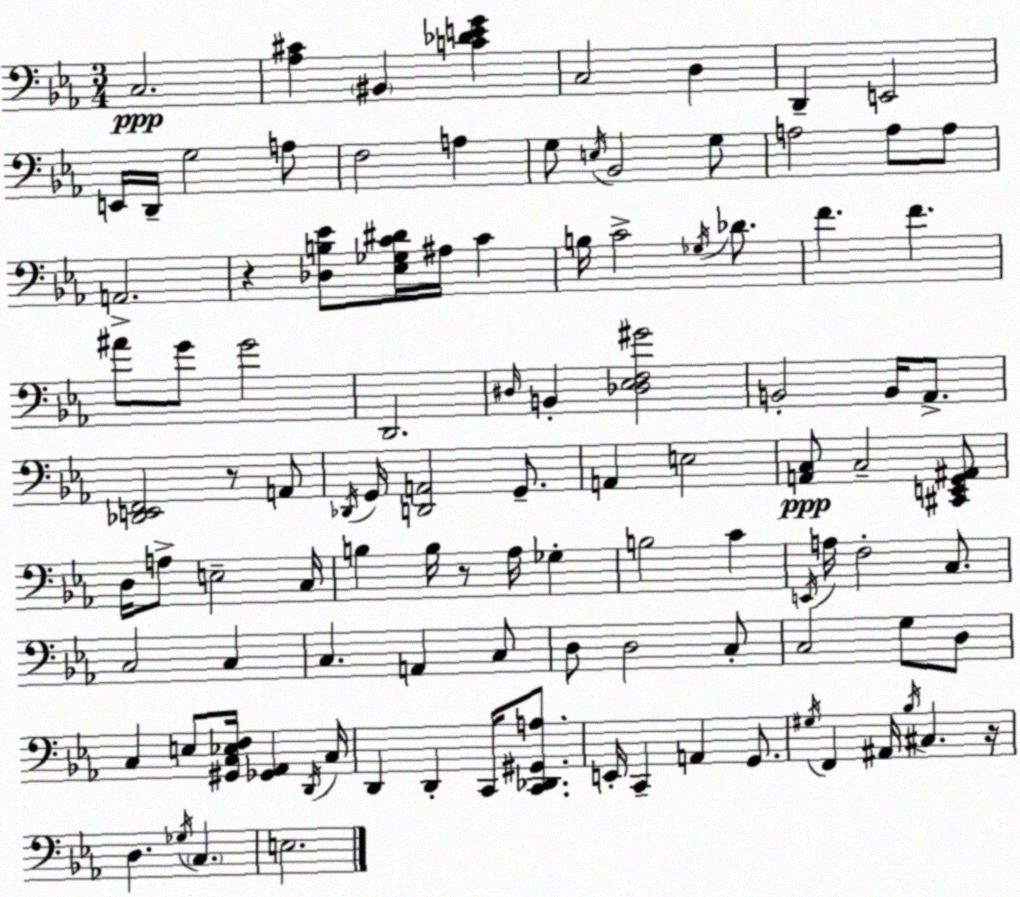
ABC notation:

X:1
T:
M:3/4
L:1/8
K:Eb clef=bass
!ppp!C,6 | [A,^C]2 ^B,,2 [=C_D=EG]2 | C,4 D,2 | !tenuto!D,,2 =E,,4 |
=E,,/2 !tenuto!D,,/2 G,4 =A, | F,4 =A,2 | G, {/=E,/2} B,,4 G, | =A,4 =A, =A, |
!accent!=A,,6 | z2 [_D,=B,E] [E,_G,C^D]/2 ^A,/2 C2 | =B,/2 !accent!C4 {/_G,/2} _D3/2 | F3 F3 |
^A G G4 | D,,6 | {^D,/2} .=B,,2 [_D,E,F,^G]4 | .=B,,4 =B,,/2 !accent!A,,3/2 |
[_D,,=E,,F,,]4 z =A,, | {/_D,,/2} G,,/2 [=D,,=A,,]4 !tenuto!G,,3/2 | =A,,2 =E,4 | !ppp![=A,,C,] !tenuto!C,4 [^C,,=E,,G,,^A,,] |
D,/2 !accent!=A, !tenuto!=E,4 C,/2 | =B,2 =B,/2 z A,/2 ._G,2 | =B,4 C2 | {/=E,,/2} =A,/2 .F,4 C,3/2 |
C,4 C,2 | C,3 =A,,2 C, | D, D,4 .C, | C,4 G, D, |
C,2 =E, [^G,,C,_E,F,]/2 [_G,,A,,]2 {/D,,/2} C,/2 | D,,2 .D,,2 C,,/2 [C,,_D,,^G,,=A,]3/2 | .=E,,/2 !tenuto!C,,2 =A,,2 G,,3/2 | {/^G,/2} F,,2 ^A,,/2 {/B,/2} ^C,3 z/2 |
D,3 {/_G,/2} C,3 | =E,6 |]